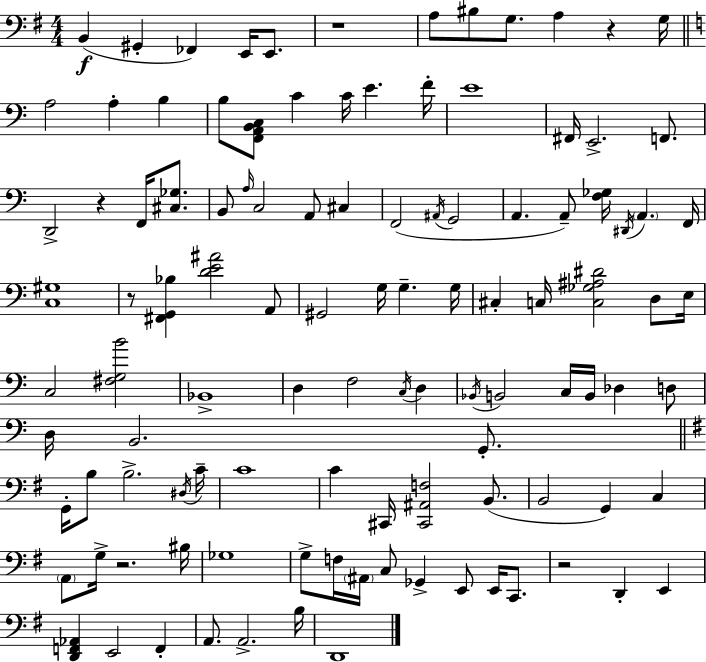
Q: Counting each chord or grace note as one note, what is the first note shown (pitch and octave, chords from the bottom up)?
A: B2